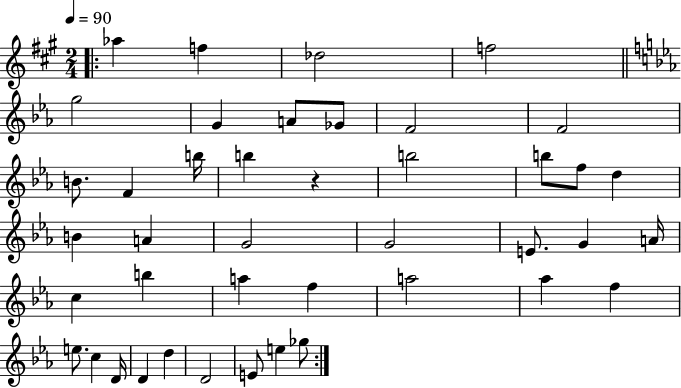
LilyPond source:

{
  \clef treble
  \numericTimeSignature
  \time 2/4
  \key a \major
  \tempo 4 = 90
  \repeat volta 2 { \bar ".|:" aes''4 f''4 | des''2 | f''2 | \bar "||" \break \key c \minor g''2 | g'4 a'8 ges'8 | f'2 | f'2 | \break b'8. f'4 b''16 | b''4 r4 | b''2 | b''8 f''8 d''4 | \break b'4 a'4 | g'2 | g'2 | e'8. g'4 a'16 | \break c''4 b''4 | a''4 f''4 | a''2 | aes''4 f''4 | \break e''8. c''4 d'16 | d'4 d''4 | d'2 | e'8 e''4 ges''8 | \break }
}